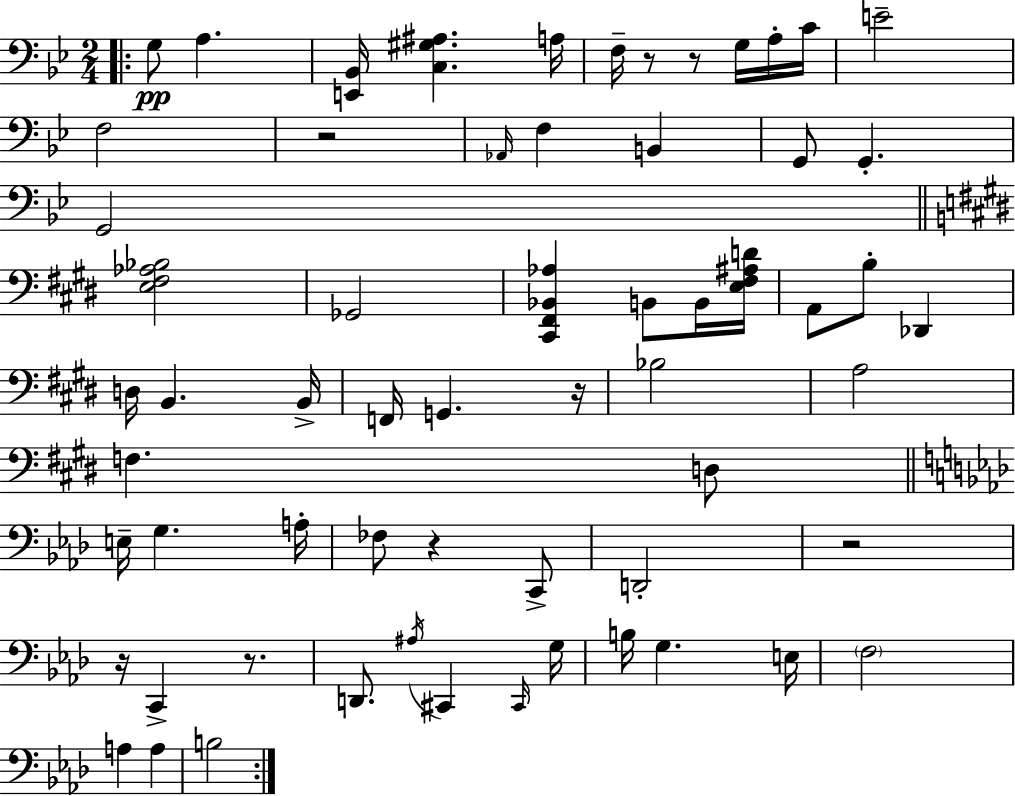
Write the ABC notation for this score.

X:1
T:
M:2/4
L:1/8
K:Bb clef=bass
|: !pp!G, A,3 | [=E,,B,,]/2 [C,^G,^A,]3 =A,/2 | !tenuto!F,/2 z z G,/2 .A,/2 C/2 | !tenuto!=E4 |
F,4 | z4 | {_A,,/2} F,2 =B,,2 | G,, .G,,3 |
G,,4 ||
K:E clef=bass
[E,F,_A,_B,]4 | _G,,4 | [C,,F,,_B,,_A,]2 =B,, =B,,/2 [E,F,^A,=D]/2 | A,, .B, _D,,2 |
=D,/2 B,,3 !accent!B,,/2 | =F,,/2 =G,,3 z/2 | _B,4 | A,4 |
=F,3 =D, ||
K:Ab clef=bass
!tenuto!=E,/2 G,3 .=A,/2 | _F, z2 !accent!C,, | .=D,,4 | z4 |
z/2 !accent!C,,2 z3/2 | =D,,3/2 {/^A,/2} ^C,,2 {^C,,/2} G,/2 | =B,/2 G,3 =E,/2 | F,4 |
=A,2 =A,2 | =B,4 :|